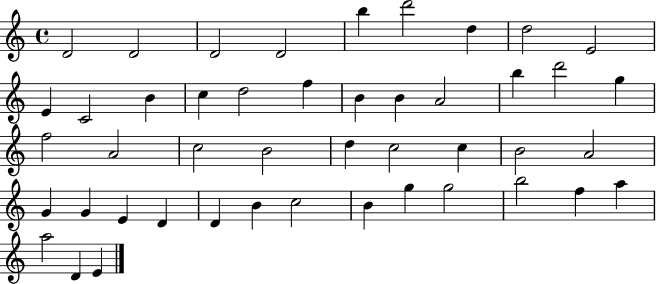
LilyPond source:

{
  \clef treble
  \time 4/4
  \defaultTimeSignature
  \key c \major
  d'2 d'2 | d'2 d'2 | b''4 d'''2 d''4 | d''2 e'2 | \break e'4 c'2 b'4 | c''4 d''2 f''4 | b'4 b'4 a'2 | b''4 d'''2 g''4 | \break f''2 a'2 | c''2 b'2 | d''4 c''2 c''4 | b'2 a'2 | \break g'4 g'4 e'4 d'4 | d'4 b'4 c''2 | b'4 g''4 g''2 | b''2 f''4 a''4 | \break a''2 d'4 e'4 | \bar "|."
}